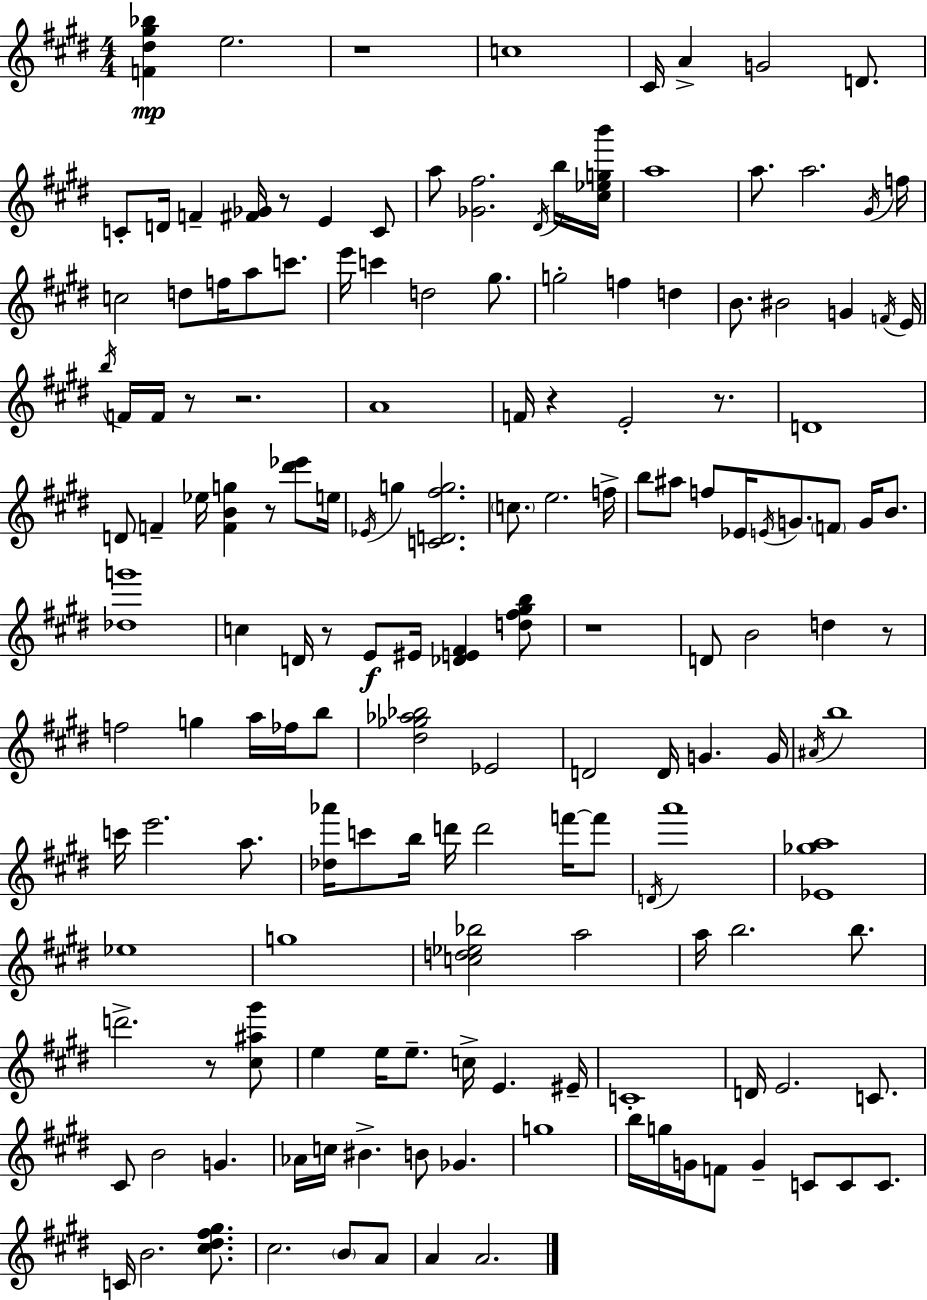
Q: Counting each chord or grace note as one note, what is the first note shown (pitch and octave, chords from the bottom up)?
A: [F4,D#5,G#5,Bb5]